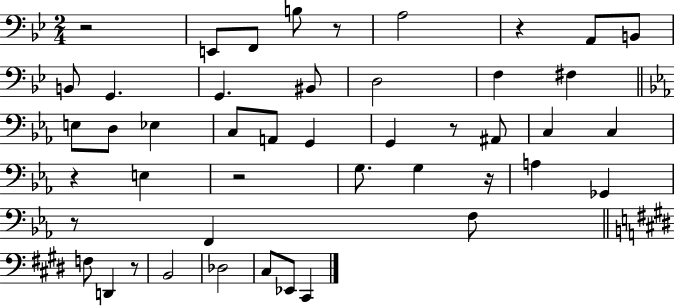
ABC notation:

X:1
T:
M:2/4
L:1/8
K:Bb clef=bass
z4 | =E,, F,, =B, z | A,4 | z2 A,, =B,, |
=B,, G,,3 | G,,3 ^B,, | D,4 | F,2 ^F,2 ||
K:Eb clef=bass
=E, D, _E,2 | C, =A,, G,,2 | G,,2 z ^A,, | C,2 C,2 |
z2 =E,2 | z4 | G,3/2 G,2 z/2 | =A,2 _G,,2 |
z F,,2 F, ||
K:E clef=bass
=F, =D,,2 z | B,,4 | _D,4 | C, _E,, C,,2 |]